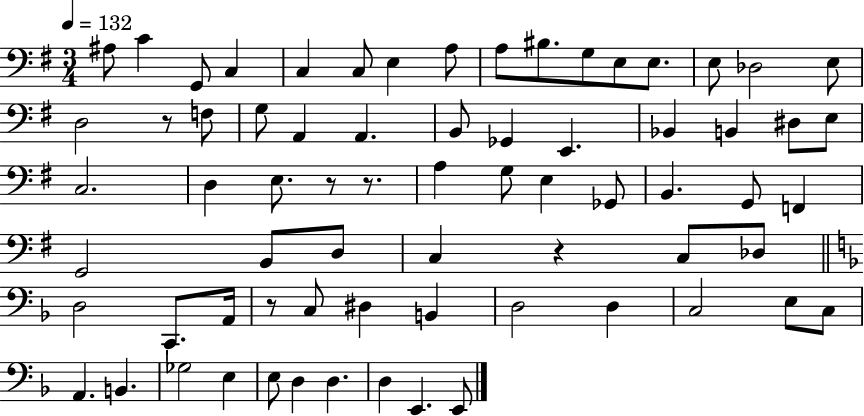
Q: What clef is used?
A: bass